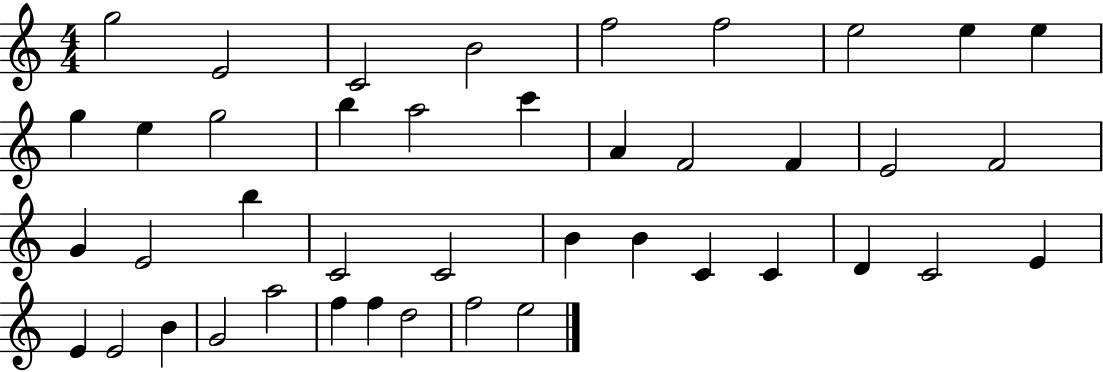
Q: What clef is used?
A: treble